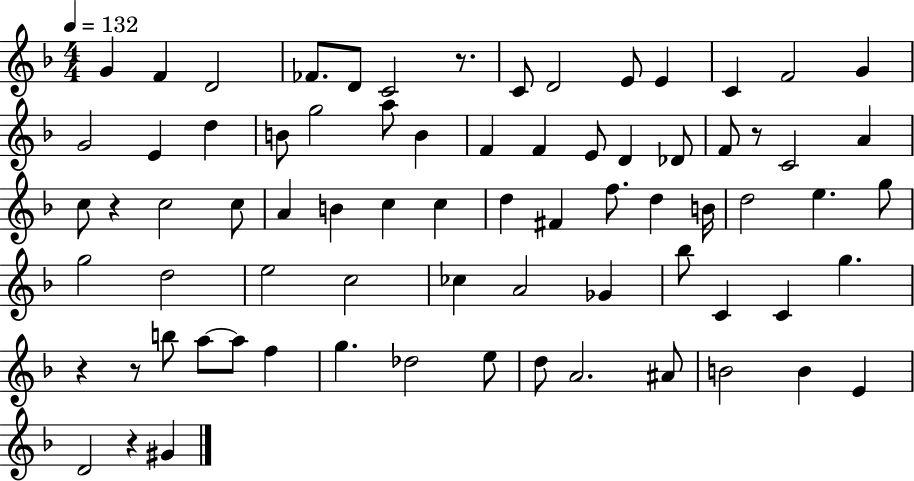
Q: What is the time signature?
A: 4/4